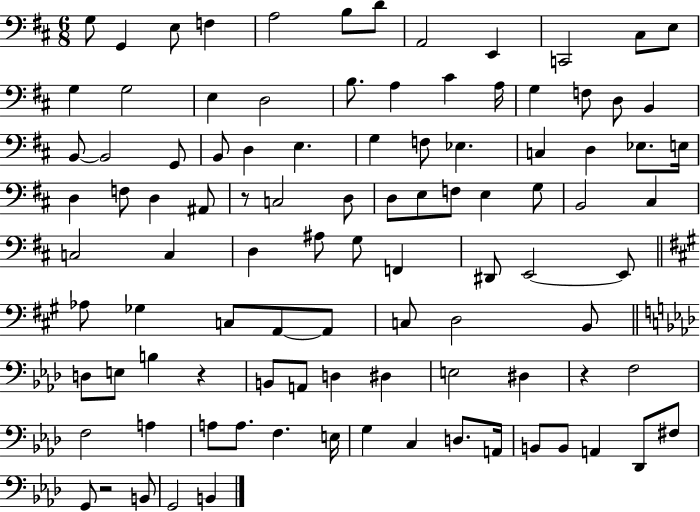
G3/e G2/q E3/e F3/q A3/h B3/e D4/e A2/h E2/q C2/h C#3/e E3/e G3/q G3/h E3/q D3/h B3/e. A3/q C#4/q A3/s G3/q F3/e D3/e B2/q B2/e B2/h G2/e B2/e D3/q E3/q. G3/q F3/e Eb3/q. C3/q D3/q Eb3/e. E3/s D3/q F3/e D3/q A#2/e R/e C3/h D3/e D3/e E3/e F3/e E3/q G3/e B2/h C#3/q C3/h C3/q D3/q A#3/e G3/e F2/q D#2/e E2/h E2/e Ab3/e Gb3/q C3/e A2/e A2/e C3/e D3/h B2/e D3/e E3/e B3/q R/q B2/e A2/e D3/q D#3/q E3/h D#3/q R/q F3/h F3/h A3/q A3/e A3/e. F3/q. E3/s G3/q C3/q D3/e. A2/s B2/e B2/e A2/q Db2/e F#3/e G2/e R/h B2/e G2/h B2/q